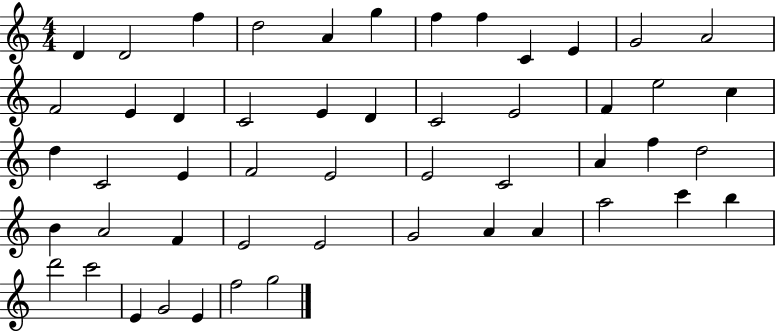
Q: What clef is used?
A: treble